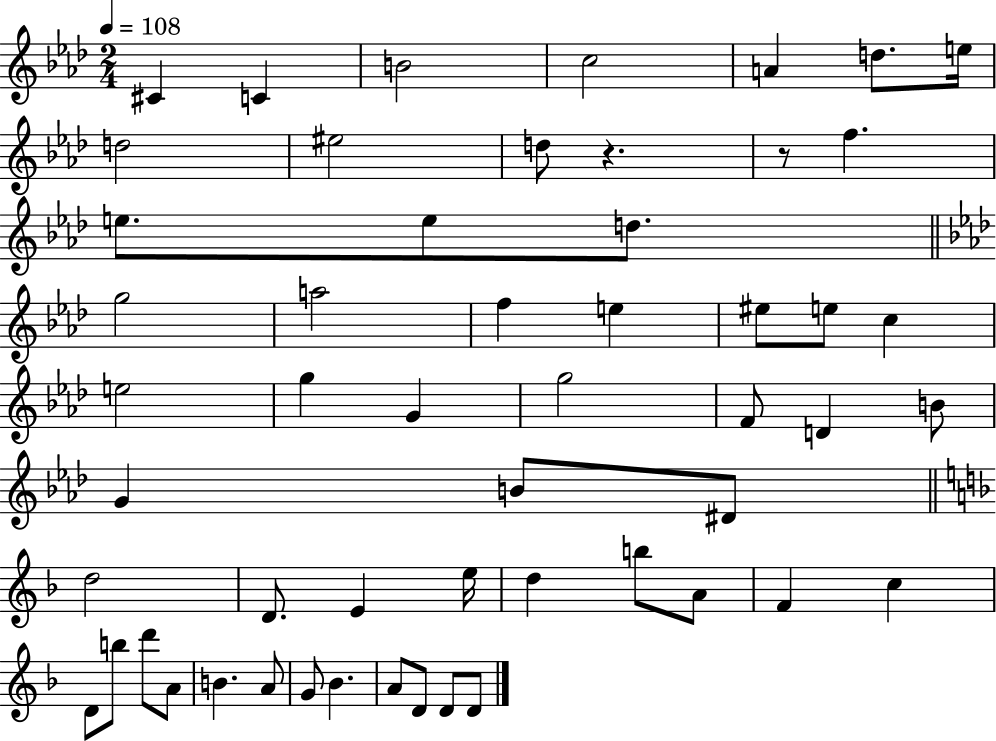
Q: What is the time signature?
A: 2/4